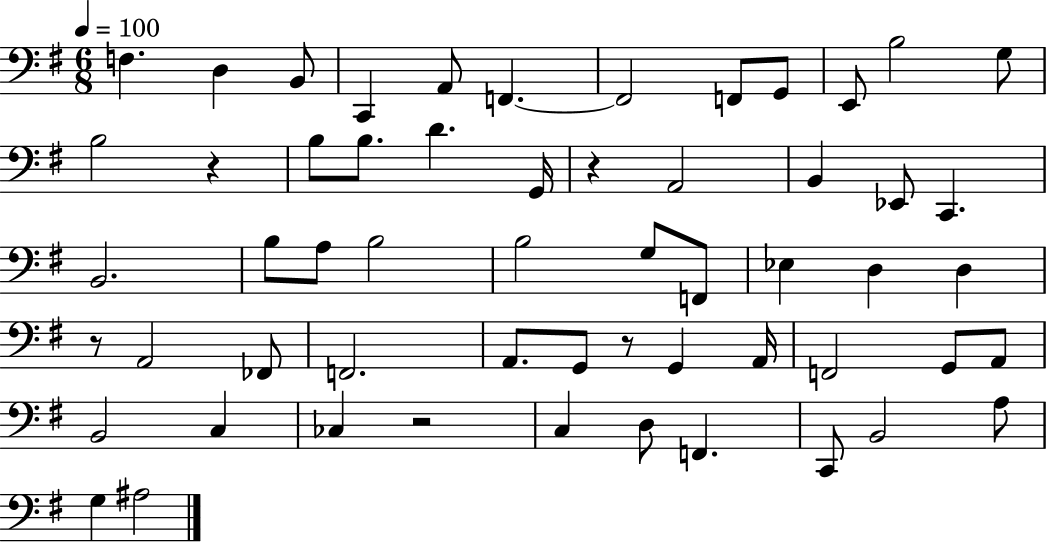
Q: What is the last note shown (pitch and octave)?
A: A#3